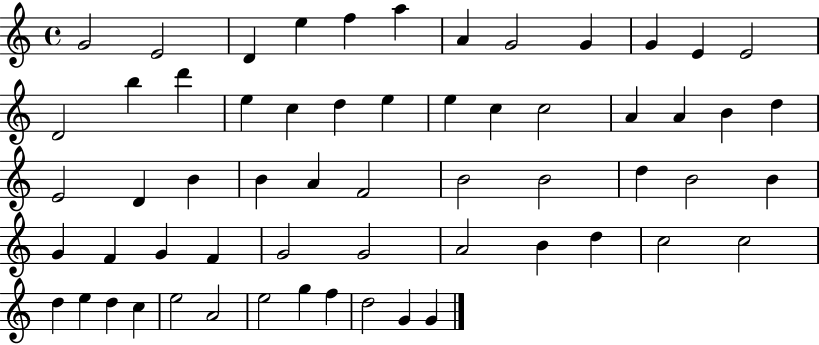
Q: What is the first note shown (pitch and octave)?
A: G4